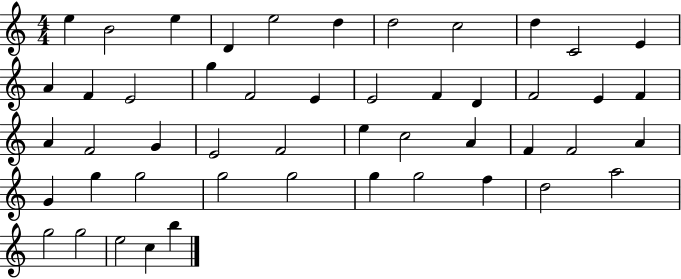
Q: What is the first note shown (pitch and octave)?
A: E5